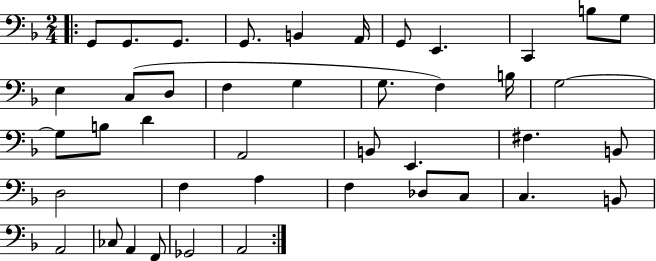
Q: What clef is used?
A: bass